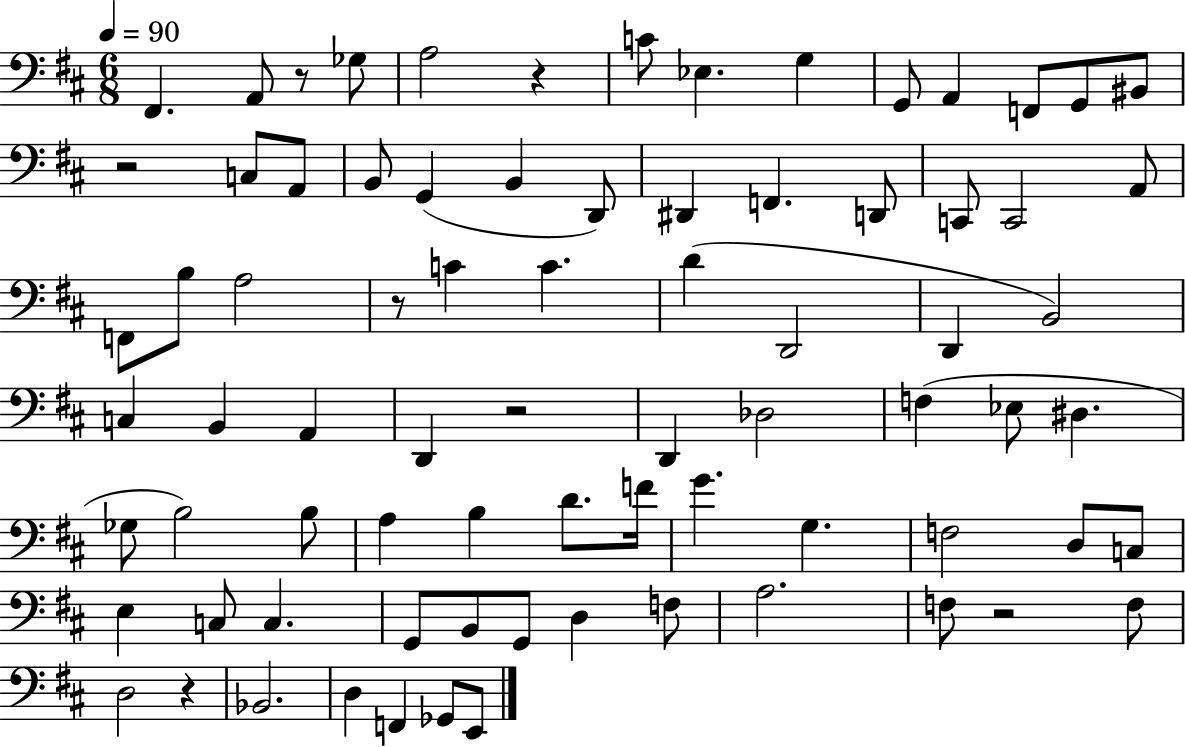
X:1
T:
M:6/8
L:1/8
Q:1/4=90
K:D clef=bass
F,,3 A,, z _G, | A,4 z2 | =C _E,3 G,2 | G,, A,,2 =F,, G,, ^B,, |
z4 =C, A,, | B,, (G,,2 B,,2 D,,) | ^D,,2 =F,,3 =D,, | =C,, =C,,4 A,, |
=F,, B, A,4 | z =C2 =C3 | (D2 D,,4 | D,,2 B,,4) |
=C,2 B,,2 A,,2 | D,,2 z4 | D,,2 _D,4 | (=F,2 _E, ^D,3 |
_G, B,4) B, | A,2 B,2 D3/2 =F/2 | G3 G,3 | =F,4 D, =C, |
E,2 =C, =C,3 | G,, B,, G,, D,2 =F, | A,6 | =F, z4 =F, |
D,4 z2 | _B,,6 | D,2 =F,,2 _G,, E,, |]